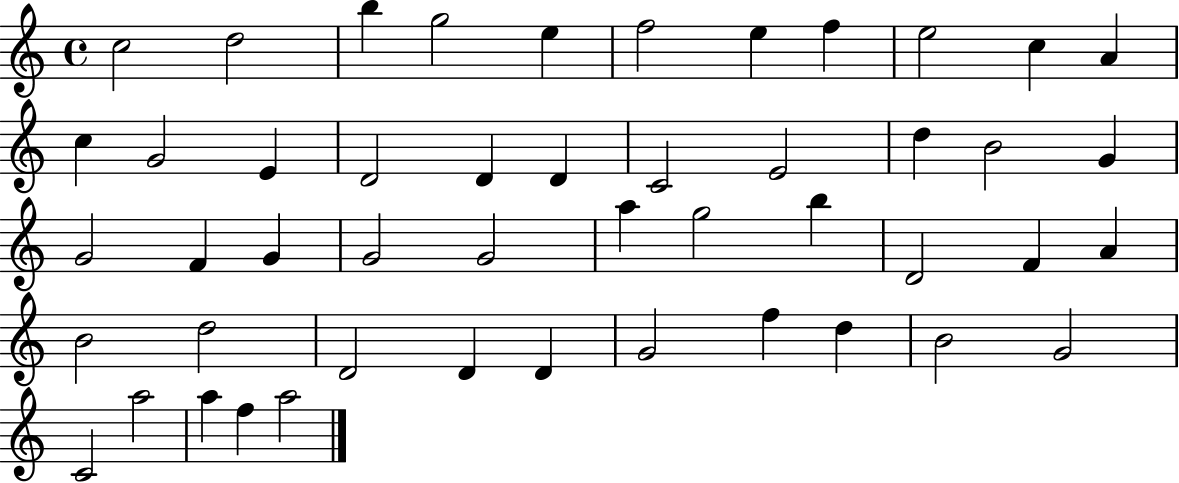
X:1
T:
M:C
L:1/8
K:C
c4 d4 | b2 g4 e2 | f4 e2 f2 | e4 c2 A2 |
c2 G4 E2 | D4 D2 D2 | C4 E4 | d2 B4 G2 |
G4 F2 G2 | G4 G4 | a2 g4 b2 | D4 F2 A2 |
B4 d4 | D4 D2 D2 | G4 f2 d2 | B4 G4 |
C4 a4 | a2 f2 a4 |]